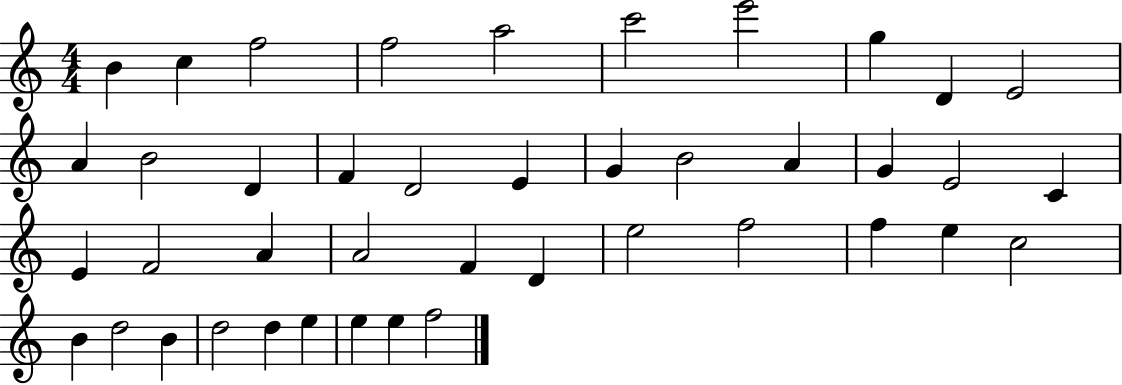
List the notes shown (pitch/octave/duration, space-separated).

B4/q C5/q F5/h F5/h A5/h C6/h E6/h G5/q D4/q E4/h A4/q B4/h D4/q F4/q D4/h E4/q G4/q B4/h A4/q G4/q E4/h C4/q E4/q F4/h A4/q A4/h F4/q D4/q E5/h F5/h F5/q E5/q C5/h B4/q D5/h B4/q D5/h D5/q E5/q E5/q E5/q F5/h